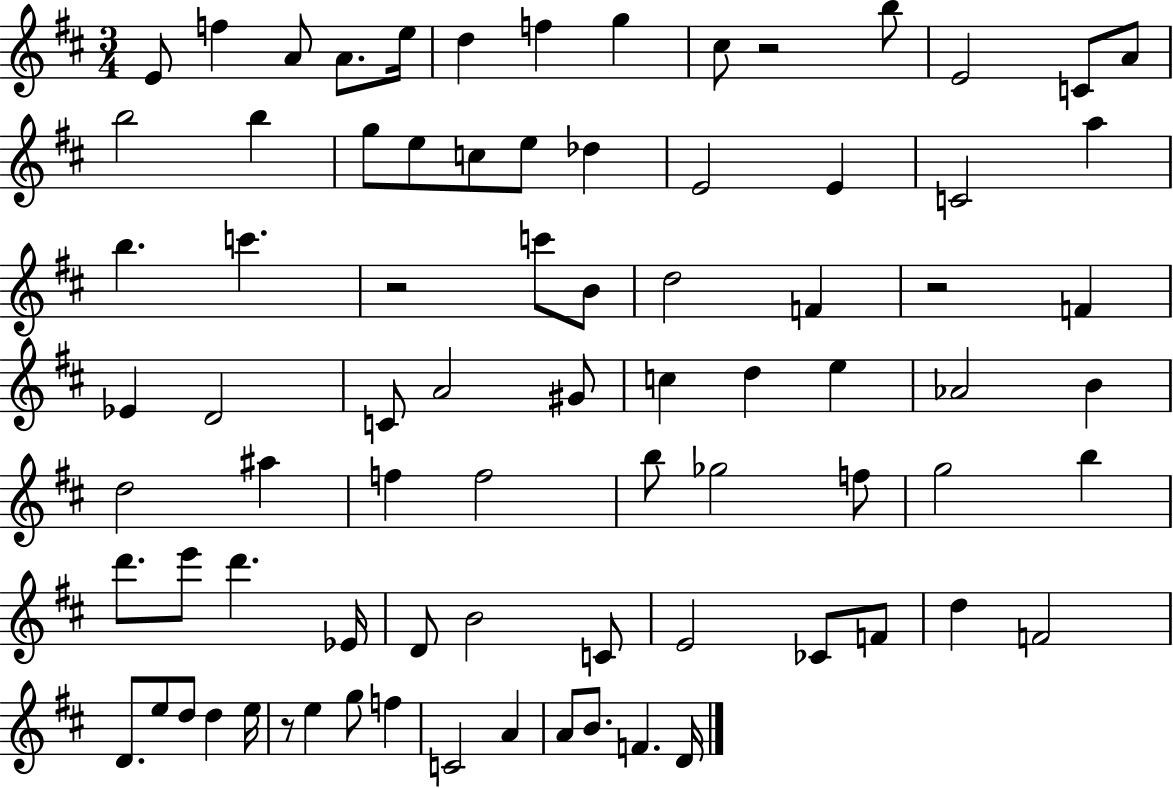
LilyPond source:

{
  \clef treble
  \numericTimeSignature
  \time 3/4
  \key d \major
  e'8 f''4 a'8 a'8. e''16 | d''4 f''4 g''4 | cis''8 r2 b''8 | e'2 c'8 a'8 | \break b''2 b''4 | g''8 e''8 c''8 e''8 des''4 | e'2 e'4 | c'2 a''4 | \break b''4. c'''4. | r2 c'''8 b'8 | d''2 f'4 | r2 f'4 | \break ees'4 d'2 | c'8 a'2 gis'8 | c''4 d''4 e''4 | aes'2 b'4 | \break d''2 ais''4 | f''4 f''2 | b''8 ges''2 f''8 | g''2 b''4 | \break d'''8. e'''8 d'''4. ees'16 | d'8 b'2 c'8 | e'2 ces'8 f'8 | d''4 f'2 | \break d'8. e''8 d''8 d''4 e''16 | r8 e''4 g''8 f''4 | c'2 a'4 | a'8 b'8. f'4. d'16 | \break \bar "|."
}